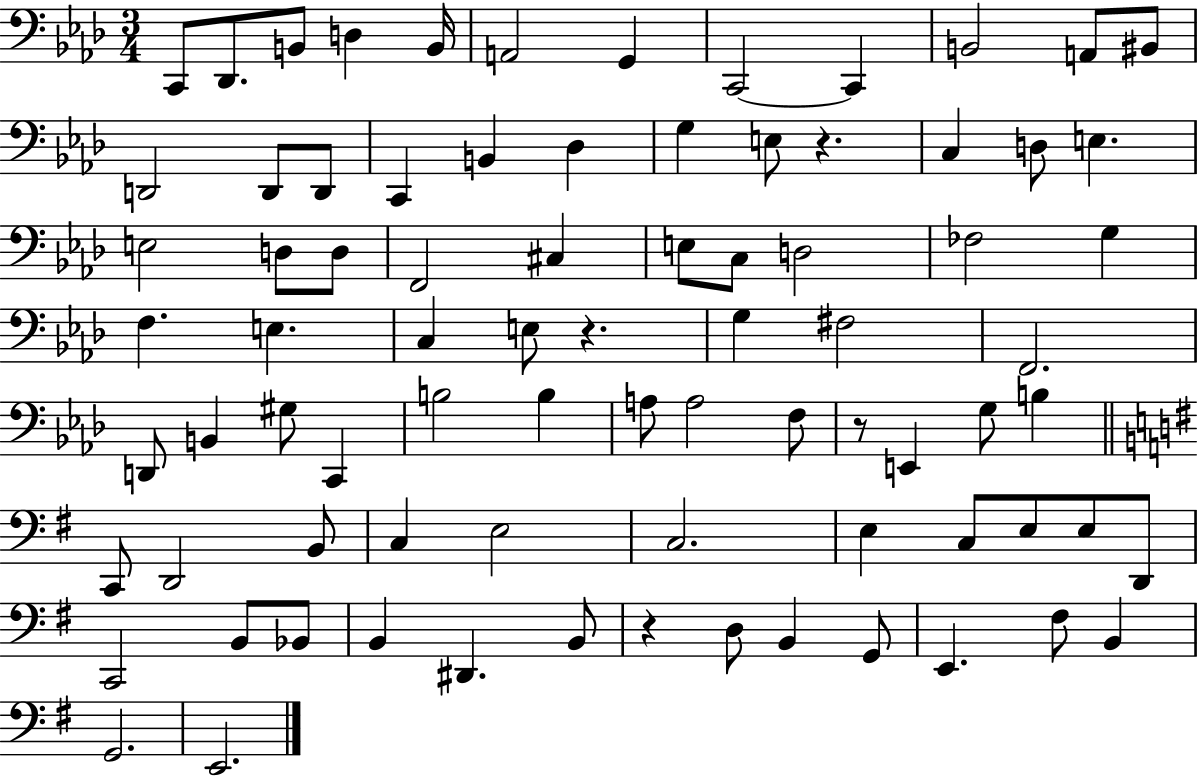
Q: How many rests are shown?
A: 4